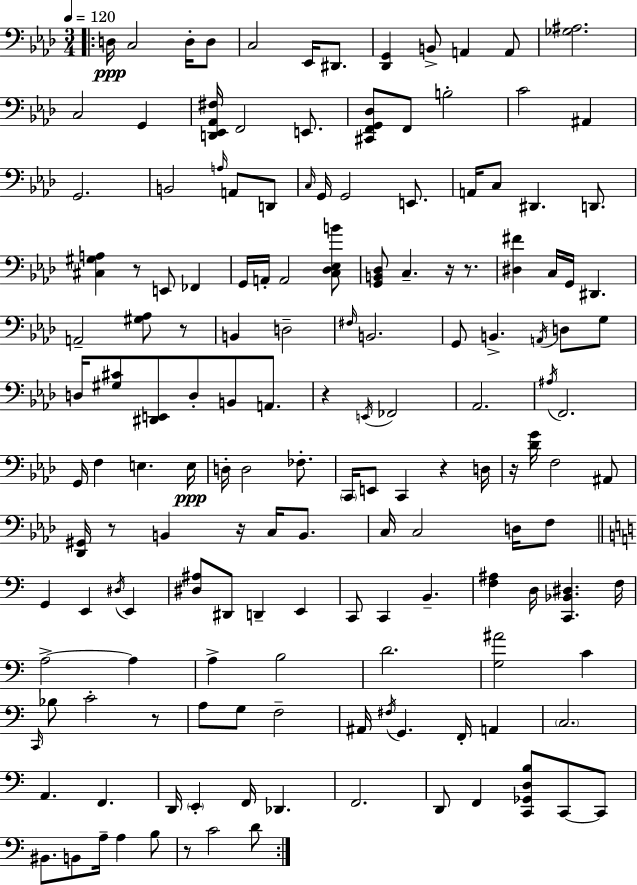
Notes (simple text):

D3/s C3/h D3/s D3/e C3/h Eb2/s D#2/e. [Db2,G2]/q B2/e A2/q A2/e [Gb3,A#3]/h. C3/h G2/q [D2,Eb2,Ab2,F#3]/s F2/h E2/e. [C#2,F2,G2,Db3]/e F2/e B3/h C4/h A#2/q G2/h. B2/h {A3/s} A2/e D2/e {C3/s} G2/s G2/h E2/e. A2/s C3/e D#2/q. D2/e. [C#3,G#3,A3]/q R/e E2/e Fb2/q G2/s A2/s A2/h [C3,Db3,Eb3,B4]/e [G2,B2,Db3]/e C3/q. R/s R/e. [D#3,F#4]/q C3/s G2/s D#2/q. A2/h [G#3,Ab3]/e R/e B2/q D3/h {F#3/s} B2/h. G2/e B2/q. {A2/s} D3/e G3/e D3/s [G#3,C#4]/e [D#2,E2]/e D3/e B2/e A2/e. R/q {E2/s} Fb2/h Ab2/h. {A#3/s} F2/h. G2/s F3/q E3/q. E3/s D3/s D3/h Fb3/e. C2/s E2/e C2/q R/q D3/s R/s [Db4,G4]/s F3/h A#2/e [Db2,G#2]/s R/e B2/q R/s C3/s B2/e. C3/s C3/h D3/s F3/e G2/q E2/q {D#3/s} E2/q [D#3,A#3]/e D#2/e D2/q E2/q C2/e C2/q B2/q. [F3,A#3]/q D3/s [C2,Bb2,D#3]/q. F3/s A3/h A3/q A3/q B3/h D4/h. [G3,A#4]/h C4/q {C2/s} Bb3/e C4/h R/e A3/e G3/e F3/h A#2/s {F#3/s} G2/q. F2/s A2/q C3/h. A2/q. F2/q. D2/s E2/q F2/s Db2/q. F2/h. D2/e F2/q [C2,Gb2,D3,B3]/e C2/e C2/e B#2/e. B2/e A3/s A3/q B3/e R/e C4/h D4/e